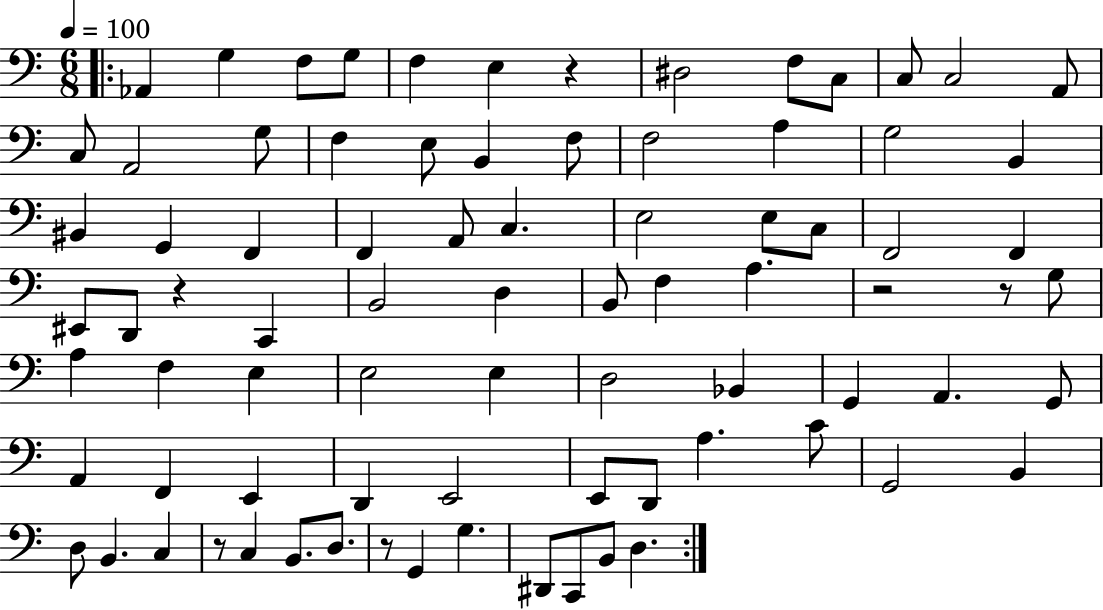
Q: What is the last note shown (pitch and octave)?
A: D3